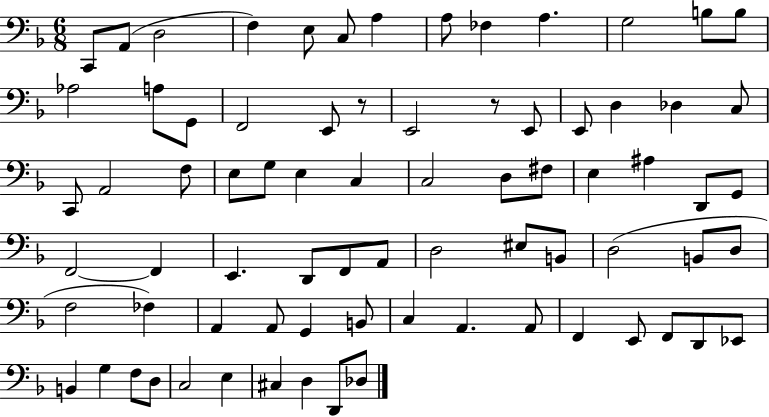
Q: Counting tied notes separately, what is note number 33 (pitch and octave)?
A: D3